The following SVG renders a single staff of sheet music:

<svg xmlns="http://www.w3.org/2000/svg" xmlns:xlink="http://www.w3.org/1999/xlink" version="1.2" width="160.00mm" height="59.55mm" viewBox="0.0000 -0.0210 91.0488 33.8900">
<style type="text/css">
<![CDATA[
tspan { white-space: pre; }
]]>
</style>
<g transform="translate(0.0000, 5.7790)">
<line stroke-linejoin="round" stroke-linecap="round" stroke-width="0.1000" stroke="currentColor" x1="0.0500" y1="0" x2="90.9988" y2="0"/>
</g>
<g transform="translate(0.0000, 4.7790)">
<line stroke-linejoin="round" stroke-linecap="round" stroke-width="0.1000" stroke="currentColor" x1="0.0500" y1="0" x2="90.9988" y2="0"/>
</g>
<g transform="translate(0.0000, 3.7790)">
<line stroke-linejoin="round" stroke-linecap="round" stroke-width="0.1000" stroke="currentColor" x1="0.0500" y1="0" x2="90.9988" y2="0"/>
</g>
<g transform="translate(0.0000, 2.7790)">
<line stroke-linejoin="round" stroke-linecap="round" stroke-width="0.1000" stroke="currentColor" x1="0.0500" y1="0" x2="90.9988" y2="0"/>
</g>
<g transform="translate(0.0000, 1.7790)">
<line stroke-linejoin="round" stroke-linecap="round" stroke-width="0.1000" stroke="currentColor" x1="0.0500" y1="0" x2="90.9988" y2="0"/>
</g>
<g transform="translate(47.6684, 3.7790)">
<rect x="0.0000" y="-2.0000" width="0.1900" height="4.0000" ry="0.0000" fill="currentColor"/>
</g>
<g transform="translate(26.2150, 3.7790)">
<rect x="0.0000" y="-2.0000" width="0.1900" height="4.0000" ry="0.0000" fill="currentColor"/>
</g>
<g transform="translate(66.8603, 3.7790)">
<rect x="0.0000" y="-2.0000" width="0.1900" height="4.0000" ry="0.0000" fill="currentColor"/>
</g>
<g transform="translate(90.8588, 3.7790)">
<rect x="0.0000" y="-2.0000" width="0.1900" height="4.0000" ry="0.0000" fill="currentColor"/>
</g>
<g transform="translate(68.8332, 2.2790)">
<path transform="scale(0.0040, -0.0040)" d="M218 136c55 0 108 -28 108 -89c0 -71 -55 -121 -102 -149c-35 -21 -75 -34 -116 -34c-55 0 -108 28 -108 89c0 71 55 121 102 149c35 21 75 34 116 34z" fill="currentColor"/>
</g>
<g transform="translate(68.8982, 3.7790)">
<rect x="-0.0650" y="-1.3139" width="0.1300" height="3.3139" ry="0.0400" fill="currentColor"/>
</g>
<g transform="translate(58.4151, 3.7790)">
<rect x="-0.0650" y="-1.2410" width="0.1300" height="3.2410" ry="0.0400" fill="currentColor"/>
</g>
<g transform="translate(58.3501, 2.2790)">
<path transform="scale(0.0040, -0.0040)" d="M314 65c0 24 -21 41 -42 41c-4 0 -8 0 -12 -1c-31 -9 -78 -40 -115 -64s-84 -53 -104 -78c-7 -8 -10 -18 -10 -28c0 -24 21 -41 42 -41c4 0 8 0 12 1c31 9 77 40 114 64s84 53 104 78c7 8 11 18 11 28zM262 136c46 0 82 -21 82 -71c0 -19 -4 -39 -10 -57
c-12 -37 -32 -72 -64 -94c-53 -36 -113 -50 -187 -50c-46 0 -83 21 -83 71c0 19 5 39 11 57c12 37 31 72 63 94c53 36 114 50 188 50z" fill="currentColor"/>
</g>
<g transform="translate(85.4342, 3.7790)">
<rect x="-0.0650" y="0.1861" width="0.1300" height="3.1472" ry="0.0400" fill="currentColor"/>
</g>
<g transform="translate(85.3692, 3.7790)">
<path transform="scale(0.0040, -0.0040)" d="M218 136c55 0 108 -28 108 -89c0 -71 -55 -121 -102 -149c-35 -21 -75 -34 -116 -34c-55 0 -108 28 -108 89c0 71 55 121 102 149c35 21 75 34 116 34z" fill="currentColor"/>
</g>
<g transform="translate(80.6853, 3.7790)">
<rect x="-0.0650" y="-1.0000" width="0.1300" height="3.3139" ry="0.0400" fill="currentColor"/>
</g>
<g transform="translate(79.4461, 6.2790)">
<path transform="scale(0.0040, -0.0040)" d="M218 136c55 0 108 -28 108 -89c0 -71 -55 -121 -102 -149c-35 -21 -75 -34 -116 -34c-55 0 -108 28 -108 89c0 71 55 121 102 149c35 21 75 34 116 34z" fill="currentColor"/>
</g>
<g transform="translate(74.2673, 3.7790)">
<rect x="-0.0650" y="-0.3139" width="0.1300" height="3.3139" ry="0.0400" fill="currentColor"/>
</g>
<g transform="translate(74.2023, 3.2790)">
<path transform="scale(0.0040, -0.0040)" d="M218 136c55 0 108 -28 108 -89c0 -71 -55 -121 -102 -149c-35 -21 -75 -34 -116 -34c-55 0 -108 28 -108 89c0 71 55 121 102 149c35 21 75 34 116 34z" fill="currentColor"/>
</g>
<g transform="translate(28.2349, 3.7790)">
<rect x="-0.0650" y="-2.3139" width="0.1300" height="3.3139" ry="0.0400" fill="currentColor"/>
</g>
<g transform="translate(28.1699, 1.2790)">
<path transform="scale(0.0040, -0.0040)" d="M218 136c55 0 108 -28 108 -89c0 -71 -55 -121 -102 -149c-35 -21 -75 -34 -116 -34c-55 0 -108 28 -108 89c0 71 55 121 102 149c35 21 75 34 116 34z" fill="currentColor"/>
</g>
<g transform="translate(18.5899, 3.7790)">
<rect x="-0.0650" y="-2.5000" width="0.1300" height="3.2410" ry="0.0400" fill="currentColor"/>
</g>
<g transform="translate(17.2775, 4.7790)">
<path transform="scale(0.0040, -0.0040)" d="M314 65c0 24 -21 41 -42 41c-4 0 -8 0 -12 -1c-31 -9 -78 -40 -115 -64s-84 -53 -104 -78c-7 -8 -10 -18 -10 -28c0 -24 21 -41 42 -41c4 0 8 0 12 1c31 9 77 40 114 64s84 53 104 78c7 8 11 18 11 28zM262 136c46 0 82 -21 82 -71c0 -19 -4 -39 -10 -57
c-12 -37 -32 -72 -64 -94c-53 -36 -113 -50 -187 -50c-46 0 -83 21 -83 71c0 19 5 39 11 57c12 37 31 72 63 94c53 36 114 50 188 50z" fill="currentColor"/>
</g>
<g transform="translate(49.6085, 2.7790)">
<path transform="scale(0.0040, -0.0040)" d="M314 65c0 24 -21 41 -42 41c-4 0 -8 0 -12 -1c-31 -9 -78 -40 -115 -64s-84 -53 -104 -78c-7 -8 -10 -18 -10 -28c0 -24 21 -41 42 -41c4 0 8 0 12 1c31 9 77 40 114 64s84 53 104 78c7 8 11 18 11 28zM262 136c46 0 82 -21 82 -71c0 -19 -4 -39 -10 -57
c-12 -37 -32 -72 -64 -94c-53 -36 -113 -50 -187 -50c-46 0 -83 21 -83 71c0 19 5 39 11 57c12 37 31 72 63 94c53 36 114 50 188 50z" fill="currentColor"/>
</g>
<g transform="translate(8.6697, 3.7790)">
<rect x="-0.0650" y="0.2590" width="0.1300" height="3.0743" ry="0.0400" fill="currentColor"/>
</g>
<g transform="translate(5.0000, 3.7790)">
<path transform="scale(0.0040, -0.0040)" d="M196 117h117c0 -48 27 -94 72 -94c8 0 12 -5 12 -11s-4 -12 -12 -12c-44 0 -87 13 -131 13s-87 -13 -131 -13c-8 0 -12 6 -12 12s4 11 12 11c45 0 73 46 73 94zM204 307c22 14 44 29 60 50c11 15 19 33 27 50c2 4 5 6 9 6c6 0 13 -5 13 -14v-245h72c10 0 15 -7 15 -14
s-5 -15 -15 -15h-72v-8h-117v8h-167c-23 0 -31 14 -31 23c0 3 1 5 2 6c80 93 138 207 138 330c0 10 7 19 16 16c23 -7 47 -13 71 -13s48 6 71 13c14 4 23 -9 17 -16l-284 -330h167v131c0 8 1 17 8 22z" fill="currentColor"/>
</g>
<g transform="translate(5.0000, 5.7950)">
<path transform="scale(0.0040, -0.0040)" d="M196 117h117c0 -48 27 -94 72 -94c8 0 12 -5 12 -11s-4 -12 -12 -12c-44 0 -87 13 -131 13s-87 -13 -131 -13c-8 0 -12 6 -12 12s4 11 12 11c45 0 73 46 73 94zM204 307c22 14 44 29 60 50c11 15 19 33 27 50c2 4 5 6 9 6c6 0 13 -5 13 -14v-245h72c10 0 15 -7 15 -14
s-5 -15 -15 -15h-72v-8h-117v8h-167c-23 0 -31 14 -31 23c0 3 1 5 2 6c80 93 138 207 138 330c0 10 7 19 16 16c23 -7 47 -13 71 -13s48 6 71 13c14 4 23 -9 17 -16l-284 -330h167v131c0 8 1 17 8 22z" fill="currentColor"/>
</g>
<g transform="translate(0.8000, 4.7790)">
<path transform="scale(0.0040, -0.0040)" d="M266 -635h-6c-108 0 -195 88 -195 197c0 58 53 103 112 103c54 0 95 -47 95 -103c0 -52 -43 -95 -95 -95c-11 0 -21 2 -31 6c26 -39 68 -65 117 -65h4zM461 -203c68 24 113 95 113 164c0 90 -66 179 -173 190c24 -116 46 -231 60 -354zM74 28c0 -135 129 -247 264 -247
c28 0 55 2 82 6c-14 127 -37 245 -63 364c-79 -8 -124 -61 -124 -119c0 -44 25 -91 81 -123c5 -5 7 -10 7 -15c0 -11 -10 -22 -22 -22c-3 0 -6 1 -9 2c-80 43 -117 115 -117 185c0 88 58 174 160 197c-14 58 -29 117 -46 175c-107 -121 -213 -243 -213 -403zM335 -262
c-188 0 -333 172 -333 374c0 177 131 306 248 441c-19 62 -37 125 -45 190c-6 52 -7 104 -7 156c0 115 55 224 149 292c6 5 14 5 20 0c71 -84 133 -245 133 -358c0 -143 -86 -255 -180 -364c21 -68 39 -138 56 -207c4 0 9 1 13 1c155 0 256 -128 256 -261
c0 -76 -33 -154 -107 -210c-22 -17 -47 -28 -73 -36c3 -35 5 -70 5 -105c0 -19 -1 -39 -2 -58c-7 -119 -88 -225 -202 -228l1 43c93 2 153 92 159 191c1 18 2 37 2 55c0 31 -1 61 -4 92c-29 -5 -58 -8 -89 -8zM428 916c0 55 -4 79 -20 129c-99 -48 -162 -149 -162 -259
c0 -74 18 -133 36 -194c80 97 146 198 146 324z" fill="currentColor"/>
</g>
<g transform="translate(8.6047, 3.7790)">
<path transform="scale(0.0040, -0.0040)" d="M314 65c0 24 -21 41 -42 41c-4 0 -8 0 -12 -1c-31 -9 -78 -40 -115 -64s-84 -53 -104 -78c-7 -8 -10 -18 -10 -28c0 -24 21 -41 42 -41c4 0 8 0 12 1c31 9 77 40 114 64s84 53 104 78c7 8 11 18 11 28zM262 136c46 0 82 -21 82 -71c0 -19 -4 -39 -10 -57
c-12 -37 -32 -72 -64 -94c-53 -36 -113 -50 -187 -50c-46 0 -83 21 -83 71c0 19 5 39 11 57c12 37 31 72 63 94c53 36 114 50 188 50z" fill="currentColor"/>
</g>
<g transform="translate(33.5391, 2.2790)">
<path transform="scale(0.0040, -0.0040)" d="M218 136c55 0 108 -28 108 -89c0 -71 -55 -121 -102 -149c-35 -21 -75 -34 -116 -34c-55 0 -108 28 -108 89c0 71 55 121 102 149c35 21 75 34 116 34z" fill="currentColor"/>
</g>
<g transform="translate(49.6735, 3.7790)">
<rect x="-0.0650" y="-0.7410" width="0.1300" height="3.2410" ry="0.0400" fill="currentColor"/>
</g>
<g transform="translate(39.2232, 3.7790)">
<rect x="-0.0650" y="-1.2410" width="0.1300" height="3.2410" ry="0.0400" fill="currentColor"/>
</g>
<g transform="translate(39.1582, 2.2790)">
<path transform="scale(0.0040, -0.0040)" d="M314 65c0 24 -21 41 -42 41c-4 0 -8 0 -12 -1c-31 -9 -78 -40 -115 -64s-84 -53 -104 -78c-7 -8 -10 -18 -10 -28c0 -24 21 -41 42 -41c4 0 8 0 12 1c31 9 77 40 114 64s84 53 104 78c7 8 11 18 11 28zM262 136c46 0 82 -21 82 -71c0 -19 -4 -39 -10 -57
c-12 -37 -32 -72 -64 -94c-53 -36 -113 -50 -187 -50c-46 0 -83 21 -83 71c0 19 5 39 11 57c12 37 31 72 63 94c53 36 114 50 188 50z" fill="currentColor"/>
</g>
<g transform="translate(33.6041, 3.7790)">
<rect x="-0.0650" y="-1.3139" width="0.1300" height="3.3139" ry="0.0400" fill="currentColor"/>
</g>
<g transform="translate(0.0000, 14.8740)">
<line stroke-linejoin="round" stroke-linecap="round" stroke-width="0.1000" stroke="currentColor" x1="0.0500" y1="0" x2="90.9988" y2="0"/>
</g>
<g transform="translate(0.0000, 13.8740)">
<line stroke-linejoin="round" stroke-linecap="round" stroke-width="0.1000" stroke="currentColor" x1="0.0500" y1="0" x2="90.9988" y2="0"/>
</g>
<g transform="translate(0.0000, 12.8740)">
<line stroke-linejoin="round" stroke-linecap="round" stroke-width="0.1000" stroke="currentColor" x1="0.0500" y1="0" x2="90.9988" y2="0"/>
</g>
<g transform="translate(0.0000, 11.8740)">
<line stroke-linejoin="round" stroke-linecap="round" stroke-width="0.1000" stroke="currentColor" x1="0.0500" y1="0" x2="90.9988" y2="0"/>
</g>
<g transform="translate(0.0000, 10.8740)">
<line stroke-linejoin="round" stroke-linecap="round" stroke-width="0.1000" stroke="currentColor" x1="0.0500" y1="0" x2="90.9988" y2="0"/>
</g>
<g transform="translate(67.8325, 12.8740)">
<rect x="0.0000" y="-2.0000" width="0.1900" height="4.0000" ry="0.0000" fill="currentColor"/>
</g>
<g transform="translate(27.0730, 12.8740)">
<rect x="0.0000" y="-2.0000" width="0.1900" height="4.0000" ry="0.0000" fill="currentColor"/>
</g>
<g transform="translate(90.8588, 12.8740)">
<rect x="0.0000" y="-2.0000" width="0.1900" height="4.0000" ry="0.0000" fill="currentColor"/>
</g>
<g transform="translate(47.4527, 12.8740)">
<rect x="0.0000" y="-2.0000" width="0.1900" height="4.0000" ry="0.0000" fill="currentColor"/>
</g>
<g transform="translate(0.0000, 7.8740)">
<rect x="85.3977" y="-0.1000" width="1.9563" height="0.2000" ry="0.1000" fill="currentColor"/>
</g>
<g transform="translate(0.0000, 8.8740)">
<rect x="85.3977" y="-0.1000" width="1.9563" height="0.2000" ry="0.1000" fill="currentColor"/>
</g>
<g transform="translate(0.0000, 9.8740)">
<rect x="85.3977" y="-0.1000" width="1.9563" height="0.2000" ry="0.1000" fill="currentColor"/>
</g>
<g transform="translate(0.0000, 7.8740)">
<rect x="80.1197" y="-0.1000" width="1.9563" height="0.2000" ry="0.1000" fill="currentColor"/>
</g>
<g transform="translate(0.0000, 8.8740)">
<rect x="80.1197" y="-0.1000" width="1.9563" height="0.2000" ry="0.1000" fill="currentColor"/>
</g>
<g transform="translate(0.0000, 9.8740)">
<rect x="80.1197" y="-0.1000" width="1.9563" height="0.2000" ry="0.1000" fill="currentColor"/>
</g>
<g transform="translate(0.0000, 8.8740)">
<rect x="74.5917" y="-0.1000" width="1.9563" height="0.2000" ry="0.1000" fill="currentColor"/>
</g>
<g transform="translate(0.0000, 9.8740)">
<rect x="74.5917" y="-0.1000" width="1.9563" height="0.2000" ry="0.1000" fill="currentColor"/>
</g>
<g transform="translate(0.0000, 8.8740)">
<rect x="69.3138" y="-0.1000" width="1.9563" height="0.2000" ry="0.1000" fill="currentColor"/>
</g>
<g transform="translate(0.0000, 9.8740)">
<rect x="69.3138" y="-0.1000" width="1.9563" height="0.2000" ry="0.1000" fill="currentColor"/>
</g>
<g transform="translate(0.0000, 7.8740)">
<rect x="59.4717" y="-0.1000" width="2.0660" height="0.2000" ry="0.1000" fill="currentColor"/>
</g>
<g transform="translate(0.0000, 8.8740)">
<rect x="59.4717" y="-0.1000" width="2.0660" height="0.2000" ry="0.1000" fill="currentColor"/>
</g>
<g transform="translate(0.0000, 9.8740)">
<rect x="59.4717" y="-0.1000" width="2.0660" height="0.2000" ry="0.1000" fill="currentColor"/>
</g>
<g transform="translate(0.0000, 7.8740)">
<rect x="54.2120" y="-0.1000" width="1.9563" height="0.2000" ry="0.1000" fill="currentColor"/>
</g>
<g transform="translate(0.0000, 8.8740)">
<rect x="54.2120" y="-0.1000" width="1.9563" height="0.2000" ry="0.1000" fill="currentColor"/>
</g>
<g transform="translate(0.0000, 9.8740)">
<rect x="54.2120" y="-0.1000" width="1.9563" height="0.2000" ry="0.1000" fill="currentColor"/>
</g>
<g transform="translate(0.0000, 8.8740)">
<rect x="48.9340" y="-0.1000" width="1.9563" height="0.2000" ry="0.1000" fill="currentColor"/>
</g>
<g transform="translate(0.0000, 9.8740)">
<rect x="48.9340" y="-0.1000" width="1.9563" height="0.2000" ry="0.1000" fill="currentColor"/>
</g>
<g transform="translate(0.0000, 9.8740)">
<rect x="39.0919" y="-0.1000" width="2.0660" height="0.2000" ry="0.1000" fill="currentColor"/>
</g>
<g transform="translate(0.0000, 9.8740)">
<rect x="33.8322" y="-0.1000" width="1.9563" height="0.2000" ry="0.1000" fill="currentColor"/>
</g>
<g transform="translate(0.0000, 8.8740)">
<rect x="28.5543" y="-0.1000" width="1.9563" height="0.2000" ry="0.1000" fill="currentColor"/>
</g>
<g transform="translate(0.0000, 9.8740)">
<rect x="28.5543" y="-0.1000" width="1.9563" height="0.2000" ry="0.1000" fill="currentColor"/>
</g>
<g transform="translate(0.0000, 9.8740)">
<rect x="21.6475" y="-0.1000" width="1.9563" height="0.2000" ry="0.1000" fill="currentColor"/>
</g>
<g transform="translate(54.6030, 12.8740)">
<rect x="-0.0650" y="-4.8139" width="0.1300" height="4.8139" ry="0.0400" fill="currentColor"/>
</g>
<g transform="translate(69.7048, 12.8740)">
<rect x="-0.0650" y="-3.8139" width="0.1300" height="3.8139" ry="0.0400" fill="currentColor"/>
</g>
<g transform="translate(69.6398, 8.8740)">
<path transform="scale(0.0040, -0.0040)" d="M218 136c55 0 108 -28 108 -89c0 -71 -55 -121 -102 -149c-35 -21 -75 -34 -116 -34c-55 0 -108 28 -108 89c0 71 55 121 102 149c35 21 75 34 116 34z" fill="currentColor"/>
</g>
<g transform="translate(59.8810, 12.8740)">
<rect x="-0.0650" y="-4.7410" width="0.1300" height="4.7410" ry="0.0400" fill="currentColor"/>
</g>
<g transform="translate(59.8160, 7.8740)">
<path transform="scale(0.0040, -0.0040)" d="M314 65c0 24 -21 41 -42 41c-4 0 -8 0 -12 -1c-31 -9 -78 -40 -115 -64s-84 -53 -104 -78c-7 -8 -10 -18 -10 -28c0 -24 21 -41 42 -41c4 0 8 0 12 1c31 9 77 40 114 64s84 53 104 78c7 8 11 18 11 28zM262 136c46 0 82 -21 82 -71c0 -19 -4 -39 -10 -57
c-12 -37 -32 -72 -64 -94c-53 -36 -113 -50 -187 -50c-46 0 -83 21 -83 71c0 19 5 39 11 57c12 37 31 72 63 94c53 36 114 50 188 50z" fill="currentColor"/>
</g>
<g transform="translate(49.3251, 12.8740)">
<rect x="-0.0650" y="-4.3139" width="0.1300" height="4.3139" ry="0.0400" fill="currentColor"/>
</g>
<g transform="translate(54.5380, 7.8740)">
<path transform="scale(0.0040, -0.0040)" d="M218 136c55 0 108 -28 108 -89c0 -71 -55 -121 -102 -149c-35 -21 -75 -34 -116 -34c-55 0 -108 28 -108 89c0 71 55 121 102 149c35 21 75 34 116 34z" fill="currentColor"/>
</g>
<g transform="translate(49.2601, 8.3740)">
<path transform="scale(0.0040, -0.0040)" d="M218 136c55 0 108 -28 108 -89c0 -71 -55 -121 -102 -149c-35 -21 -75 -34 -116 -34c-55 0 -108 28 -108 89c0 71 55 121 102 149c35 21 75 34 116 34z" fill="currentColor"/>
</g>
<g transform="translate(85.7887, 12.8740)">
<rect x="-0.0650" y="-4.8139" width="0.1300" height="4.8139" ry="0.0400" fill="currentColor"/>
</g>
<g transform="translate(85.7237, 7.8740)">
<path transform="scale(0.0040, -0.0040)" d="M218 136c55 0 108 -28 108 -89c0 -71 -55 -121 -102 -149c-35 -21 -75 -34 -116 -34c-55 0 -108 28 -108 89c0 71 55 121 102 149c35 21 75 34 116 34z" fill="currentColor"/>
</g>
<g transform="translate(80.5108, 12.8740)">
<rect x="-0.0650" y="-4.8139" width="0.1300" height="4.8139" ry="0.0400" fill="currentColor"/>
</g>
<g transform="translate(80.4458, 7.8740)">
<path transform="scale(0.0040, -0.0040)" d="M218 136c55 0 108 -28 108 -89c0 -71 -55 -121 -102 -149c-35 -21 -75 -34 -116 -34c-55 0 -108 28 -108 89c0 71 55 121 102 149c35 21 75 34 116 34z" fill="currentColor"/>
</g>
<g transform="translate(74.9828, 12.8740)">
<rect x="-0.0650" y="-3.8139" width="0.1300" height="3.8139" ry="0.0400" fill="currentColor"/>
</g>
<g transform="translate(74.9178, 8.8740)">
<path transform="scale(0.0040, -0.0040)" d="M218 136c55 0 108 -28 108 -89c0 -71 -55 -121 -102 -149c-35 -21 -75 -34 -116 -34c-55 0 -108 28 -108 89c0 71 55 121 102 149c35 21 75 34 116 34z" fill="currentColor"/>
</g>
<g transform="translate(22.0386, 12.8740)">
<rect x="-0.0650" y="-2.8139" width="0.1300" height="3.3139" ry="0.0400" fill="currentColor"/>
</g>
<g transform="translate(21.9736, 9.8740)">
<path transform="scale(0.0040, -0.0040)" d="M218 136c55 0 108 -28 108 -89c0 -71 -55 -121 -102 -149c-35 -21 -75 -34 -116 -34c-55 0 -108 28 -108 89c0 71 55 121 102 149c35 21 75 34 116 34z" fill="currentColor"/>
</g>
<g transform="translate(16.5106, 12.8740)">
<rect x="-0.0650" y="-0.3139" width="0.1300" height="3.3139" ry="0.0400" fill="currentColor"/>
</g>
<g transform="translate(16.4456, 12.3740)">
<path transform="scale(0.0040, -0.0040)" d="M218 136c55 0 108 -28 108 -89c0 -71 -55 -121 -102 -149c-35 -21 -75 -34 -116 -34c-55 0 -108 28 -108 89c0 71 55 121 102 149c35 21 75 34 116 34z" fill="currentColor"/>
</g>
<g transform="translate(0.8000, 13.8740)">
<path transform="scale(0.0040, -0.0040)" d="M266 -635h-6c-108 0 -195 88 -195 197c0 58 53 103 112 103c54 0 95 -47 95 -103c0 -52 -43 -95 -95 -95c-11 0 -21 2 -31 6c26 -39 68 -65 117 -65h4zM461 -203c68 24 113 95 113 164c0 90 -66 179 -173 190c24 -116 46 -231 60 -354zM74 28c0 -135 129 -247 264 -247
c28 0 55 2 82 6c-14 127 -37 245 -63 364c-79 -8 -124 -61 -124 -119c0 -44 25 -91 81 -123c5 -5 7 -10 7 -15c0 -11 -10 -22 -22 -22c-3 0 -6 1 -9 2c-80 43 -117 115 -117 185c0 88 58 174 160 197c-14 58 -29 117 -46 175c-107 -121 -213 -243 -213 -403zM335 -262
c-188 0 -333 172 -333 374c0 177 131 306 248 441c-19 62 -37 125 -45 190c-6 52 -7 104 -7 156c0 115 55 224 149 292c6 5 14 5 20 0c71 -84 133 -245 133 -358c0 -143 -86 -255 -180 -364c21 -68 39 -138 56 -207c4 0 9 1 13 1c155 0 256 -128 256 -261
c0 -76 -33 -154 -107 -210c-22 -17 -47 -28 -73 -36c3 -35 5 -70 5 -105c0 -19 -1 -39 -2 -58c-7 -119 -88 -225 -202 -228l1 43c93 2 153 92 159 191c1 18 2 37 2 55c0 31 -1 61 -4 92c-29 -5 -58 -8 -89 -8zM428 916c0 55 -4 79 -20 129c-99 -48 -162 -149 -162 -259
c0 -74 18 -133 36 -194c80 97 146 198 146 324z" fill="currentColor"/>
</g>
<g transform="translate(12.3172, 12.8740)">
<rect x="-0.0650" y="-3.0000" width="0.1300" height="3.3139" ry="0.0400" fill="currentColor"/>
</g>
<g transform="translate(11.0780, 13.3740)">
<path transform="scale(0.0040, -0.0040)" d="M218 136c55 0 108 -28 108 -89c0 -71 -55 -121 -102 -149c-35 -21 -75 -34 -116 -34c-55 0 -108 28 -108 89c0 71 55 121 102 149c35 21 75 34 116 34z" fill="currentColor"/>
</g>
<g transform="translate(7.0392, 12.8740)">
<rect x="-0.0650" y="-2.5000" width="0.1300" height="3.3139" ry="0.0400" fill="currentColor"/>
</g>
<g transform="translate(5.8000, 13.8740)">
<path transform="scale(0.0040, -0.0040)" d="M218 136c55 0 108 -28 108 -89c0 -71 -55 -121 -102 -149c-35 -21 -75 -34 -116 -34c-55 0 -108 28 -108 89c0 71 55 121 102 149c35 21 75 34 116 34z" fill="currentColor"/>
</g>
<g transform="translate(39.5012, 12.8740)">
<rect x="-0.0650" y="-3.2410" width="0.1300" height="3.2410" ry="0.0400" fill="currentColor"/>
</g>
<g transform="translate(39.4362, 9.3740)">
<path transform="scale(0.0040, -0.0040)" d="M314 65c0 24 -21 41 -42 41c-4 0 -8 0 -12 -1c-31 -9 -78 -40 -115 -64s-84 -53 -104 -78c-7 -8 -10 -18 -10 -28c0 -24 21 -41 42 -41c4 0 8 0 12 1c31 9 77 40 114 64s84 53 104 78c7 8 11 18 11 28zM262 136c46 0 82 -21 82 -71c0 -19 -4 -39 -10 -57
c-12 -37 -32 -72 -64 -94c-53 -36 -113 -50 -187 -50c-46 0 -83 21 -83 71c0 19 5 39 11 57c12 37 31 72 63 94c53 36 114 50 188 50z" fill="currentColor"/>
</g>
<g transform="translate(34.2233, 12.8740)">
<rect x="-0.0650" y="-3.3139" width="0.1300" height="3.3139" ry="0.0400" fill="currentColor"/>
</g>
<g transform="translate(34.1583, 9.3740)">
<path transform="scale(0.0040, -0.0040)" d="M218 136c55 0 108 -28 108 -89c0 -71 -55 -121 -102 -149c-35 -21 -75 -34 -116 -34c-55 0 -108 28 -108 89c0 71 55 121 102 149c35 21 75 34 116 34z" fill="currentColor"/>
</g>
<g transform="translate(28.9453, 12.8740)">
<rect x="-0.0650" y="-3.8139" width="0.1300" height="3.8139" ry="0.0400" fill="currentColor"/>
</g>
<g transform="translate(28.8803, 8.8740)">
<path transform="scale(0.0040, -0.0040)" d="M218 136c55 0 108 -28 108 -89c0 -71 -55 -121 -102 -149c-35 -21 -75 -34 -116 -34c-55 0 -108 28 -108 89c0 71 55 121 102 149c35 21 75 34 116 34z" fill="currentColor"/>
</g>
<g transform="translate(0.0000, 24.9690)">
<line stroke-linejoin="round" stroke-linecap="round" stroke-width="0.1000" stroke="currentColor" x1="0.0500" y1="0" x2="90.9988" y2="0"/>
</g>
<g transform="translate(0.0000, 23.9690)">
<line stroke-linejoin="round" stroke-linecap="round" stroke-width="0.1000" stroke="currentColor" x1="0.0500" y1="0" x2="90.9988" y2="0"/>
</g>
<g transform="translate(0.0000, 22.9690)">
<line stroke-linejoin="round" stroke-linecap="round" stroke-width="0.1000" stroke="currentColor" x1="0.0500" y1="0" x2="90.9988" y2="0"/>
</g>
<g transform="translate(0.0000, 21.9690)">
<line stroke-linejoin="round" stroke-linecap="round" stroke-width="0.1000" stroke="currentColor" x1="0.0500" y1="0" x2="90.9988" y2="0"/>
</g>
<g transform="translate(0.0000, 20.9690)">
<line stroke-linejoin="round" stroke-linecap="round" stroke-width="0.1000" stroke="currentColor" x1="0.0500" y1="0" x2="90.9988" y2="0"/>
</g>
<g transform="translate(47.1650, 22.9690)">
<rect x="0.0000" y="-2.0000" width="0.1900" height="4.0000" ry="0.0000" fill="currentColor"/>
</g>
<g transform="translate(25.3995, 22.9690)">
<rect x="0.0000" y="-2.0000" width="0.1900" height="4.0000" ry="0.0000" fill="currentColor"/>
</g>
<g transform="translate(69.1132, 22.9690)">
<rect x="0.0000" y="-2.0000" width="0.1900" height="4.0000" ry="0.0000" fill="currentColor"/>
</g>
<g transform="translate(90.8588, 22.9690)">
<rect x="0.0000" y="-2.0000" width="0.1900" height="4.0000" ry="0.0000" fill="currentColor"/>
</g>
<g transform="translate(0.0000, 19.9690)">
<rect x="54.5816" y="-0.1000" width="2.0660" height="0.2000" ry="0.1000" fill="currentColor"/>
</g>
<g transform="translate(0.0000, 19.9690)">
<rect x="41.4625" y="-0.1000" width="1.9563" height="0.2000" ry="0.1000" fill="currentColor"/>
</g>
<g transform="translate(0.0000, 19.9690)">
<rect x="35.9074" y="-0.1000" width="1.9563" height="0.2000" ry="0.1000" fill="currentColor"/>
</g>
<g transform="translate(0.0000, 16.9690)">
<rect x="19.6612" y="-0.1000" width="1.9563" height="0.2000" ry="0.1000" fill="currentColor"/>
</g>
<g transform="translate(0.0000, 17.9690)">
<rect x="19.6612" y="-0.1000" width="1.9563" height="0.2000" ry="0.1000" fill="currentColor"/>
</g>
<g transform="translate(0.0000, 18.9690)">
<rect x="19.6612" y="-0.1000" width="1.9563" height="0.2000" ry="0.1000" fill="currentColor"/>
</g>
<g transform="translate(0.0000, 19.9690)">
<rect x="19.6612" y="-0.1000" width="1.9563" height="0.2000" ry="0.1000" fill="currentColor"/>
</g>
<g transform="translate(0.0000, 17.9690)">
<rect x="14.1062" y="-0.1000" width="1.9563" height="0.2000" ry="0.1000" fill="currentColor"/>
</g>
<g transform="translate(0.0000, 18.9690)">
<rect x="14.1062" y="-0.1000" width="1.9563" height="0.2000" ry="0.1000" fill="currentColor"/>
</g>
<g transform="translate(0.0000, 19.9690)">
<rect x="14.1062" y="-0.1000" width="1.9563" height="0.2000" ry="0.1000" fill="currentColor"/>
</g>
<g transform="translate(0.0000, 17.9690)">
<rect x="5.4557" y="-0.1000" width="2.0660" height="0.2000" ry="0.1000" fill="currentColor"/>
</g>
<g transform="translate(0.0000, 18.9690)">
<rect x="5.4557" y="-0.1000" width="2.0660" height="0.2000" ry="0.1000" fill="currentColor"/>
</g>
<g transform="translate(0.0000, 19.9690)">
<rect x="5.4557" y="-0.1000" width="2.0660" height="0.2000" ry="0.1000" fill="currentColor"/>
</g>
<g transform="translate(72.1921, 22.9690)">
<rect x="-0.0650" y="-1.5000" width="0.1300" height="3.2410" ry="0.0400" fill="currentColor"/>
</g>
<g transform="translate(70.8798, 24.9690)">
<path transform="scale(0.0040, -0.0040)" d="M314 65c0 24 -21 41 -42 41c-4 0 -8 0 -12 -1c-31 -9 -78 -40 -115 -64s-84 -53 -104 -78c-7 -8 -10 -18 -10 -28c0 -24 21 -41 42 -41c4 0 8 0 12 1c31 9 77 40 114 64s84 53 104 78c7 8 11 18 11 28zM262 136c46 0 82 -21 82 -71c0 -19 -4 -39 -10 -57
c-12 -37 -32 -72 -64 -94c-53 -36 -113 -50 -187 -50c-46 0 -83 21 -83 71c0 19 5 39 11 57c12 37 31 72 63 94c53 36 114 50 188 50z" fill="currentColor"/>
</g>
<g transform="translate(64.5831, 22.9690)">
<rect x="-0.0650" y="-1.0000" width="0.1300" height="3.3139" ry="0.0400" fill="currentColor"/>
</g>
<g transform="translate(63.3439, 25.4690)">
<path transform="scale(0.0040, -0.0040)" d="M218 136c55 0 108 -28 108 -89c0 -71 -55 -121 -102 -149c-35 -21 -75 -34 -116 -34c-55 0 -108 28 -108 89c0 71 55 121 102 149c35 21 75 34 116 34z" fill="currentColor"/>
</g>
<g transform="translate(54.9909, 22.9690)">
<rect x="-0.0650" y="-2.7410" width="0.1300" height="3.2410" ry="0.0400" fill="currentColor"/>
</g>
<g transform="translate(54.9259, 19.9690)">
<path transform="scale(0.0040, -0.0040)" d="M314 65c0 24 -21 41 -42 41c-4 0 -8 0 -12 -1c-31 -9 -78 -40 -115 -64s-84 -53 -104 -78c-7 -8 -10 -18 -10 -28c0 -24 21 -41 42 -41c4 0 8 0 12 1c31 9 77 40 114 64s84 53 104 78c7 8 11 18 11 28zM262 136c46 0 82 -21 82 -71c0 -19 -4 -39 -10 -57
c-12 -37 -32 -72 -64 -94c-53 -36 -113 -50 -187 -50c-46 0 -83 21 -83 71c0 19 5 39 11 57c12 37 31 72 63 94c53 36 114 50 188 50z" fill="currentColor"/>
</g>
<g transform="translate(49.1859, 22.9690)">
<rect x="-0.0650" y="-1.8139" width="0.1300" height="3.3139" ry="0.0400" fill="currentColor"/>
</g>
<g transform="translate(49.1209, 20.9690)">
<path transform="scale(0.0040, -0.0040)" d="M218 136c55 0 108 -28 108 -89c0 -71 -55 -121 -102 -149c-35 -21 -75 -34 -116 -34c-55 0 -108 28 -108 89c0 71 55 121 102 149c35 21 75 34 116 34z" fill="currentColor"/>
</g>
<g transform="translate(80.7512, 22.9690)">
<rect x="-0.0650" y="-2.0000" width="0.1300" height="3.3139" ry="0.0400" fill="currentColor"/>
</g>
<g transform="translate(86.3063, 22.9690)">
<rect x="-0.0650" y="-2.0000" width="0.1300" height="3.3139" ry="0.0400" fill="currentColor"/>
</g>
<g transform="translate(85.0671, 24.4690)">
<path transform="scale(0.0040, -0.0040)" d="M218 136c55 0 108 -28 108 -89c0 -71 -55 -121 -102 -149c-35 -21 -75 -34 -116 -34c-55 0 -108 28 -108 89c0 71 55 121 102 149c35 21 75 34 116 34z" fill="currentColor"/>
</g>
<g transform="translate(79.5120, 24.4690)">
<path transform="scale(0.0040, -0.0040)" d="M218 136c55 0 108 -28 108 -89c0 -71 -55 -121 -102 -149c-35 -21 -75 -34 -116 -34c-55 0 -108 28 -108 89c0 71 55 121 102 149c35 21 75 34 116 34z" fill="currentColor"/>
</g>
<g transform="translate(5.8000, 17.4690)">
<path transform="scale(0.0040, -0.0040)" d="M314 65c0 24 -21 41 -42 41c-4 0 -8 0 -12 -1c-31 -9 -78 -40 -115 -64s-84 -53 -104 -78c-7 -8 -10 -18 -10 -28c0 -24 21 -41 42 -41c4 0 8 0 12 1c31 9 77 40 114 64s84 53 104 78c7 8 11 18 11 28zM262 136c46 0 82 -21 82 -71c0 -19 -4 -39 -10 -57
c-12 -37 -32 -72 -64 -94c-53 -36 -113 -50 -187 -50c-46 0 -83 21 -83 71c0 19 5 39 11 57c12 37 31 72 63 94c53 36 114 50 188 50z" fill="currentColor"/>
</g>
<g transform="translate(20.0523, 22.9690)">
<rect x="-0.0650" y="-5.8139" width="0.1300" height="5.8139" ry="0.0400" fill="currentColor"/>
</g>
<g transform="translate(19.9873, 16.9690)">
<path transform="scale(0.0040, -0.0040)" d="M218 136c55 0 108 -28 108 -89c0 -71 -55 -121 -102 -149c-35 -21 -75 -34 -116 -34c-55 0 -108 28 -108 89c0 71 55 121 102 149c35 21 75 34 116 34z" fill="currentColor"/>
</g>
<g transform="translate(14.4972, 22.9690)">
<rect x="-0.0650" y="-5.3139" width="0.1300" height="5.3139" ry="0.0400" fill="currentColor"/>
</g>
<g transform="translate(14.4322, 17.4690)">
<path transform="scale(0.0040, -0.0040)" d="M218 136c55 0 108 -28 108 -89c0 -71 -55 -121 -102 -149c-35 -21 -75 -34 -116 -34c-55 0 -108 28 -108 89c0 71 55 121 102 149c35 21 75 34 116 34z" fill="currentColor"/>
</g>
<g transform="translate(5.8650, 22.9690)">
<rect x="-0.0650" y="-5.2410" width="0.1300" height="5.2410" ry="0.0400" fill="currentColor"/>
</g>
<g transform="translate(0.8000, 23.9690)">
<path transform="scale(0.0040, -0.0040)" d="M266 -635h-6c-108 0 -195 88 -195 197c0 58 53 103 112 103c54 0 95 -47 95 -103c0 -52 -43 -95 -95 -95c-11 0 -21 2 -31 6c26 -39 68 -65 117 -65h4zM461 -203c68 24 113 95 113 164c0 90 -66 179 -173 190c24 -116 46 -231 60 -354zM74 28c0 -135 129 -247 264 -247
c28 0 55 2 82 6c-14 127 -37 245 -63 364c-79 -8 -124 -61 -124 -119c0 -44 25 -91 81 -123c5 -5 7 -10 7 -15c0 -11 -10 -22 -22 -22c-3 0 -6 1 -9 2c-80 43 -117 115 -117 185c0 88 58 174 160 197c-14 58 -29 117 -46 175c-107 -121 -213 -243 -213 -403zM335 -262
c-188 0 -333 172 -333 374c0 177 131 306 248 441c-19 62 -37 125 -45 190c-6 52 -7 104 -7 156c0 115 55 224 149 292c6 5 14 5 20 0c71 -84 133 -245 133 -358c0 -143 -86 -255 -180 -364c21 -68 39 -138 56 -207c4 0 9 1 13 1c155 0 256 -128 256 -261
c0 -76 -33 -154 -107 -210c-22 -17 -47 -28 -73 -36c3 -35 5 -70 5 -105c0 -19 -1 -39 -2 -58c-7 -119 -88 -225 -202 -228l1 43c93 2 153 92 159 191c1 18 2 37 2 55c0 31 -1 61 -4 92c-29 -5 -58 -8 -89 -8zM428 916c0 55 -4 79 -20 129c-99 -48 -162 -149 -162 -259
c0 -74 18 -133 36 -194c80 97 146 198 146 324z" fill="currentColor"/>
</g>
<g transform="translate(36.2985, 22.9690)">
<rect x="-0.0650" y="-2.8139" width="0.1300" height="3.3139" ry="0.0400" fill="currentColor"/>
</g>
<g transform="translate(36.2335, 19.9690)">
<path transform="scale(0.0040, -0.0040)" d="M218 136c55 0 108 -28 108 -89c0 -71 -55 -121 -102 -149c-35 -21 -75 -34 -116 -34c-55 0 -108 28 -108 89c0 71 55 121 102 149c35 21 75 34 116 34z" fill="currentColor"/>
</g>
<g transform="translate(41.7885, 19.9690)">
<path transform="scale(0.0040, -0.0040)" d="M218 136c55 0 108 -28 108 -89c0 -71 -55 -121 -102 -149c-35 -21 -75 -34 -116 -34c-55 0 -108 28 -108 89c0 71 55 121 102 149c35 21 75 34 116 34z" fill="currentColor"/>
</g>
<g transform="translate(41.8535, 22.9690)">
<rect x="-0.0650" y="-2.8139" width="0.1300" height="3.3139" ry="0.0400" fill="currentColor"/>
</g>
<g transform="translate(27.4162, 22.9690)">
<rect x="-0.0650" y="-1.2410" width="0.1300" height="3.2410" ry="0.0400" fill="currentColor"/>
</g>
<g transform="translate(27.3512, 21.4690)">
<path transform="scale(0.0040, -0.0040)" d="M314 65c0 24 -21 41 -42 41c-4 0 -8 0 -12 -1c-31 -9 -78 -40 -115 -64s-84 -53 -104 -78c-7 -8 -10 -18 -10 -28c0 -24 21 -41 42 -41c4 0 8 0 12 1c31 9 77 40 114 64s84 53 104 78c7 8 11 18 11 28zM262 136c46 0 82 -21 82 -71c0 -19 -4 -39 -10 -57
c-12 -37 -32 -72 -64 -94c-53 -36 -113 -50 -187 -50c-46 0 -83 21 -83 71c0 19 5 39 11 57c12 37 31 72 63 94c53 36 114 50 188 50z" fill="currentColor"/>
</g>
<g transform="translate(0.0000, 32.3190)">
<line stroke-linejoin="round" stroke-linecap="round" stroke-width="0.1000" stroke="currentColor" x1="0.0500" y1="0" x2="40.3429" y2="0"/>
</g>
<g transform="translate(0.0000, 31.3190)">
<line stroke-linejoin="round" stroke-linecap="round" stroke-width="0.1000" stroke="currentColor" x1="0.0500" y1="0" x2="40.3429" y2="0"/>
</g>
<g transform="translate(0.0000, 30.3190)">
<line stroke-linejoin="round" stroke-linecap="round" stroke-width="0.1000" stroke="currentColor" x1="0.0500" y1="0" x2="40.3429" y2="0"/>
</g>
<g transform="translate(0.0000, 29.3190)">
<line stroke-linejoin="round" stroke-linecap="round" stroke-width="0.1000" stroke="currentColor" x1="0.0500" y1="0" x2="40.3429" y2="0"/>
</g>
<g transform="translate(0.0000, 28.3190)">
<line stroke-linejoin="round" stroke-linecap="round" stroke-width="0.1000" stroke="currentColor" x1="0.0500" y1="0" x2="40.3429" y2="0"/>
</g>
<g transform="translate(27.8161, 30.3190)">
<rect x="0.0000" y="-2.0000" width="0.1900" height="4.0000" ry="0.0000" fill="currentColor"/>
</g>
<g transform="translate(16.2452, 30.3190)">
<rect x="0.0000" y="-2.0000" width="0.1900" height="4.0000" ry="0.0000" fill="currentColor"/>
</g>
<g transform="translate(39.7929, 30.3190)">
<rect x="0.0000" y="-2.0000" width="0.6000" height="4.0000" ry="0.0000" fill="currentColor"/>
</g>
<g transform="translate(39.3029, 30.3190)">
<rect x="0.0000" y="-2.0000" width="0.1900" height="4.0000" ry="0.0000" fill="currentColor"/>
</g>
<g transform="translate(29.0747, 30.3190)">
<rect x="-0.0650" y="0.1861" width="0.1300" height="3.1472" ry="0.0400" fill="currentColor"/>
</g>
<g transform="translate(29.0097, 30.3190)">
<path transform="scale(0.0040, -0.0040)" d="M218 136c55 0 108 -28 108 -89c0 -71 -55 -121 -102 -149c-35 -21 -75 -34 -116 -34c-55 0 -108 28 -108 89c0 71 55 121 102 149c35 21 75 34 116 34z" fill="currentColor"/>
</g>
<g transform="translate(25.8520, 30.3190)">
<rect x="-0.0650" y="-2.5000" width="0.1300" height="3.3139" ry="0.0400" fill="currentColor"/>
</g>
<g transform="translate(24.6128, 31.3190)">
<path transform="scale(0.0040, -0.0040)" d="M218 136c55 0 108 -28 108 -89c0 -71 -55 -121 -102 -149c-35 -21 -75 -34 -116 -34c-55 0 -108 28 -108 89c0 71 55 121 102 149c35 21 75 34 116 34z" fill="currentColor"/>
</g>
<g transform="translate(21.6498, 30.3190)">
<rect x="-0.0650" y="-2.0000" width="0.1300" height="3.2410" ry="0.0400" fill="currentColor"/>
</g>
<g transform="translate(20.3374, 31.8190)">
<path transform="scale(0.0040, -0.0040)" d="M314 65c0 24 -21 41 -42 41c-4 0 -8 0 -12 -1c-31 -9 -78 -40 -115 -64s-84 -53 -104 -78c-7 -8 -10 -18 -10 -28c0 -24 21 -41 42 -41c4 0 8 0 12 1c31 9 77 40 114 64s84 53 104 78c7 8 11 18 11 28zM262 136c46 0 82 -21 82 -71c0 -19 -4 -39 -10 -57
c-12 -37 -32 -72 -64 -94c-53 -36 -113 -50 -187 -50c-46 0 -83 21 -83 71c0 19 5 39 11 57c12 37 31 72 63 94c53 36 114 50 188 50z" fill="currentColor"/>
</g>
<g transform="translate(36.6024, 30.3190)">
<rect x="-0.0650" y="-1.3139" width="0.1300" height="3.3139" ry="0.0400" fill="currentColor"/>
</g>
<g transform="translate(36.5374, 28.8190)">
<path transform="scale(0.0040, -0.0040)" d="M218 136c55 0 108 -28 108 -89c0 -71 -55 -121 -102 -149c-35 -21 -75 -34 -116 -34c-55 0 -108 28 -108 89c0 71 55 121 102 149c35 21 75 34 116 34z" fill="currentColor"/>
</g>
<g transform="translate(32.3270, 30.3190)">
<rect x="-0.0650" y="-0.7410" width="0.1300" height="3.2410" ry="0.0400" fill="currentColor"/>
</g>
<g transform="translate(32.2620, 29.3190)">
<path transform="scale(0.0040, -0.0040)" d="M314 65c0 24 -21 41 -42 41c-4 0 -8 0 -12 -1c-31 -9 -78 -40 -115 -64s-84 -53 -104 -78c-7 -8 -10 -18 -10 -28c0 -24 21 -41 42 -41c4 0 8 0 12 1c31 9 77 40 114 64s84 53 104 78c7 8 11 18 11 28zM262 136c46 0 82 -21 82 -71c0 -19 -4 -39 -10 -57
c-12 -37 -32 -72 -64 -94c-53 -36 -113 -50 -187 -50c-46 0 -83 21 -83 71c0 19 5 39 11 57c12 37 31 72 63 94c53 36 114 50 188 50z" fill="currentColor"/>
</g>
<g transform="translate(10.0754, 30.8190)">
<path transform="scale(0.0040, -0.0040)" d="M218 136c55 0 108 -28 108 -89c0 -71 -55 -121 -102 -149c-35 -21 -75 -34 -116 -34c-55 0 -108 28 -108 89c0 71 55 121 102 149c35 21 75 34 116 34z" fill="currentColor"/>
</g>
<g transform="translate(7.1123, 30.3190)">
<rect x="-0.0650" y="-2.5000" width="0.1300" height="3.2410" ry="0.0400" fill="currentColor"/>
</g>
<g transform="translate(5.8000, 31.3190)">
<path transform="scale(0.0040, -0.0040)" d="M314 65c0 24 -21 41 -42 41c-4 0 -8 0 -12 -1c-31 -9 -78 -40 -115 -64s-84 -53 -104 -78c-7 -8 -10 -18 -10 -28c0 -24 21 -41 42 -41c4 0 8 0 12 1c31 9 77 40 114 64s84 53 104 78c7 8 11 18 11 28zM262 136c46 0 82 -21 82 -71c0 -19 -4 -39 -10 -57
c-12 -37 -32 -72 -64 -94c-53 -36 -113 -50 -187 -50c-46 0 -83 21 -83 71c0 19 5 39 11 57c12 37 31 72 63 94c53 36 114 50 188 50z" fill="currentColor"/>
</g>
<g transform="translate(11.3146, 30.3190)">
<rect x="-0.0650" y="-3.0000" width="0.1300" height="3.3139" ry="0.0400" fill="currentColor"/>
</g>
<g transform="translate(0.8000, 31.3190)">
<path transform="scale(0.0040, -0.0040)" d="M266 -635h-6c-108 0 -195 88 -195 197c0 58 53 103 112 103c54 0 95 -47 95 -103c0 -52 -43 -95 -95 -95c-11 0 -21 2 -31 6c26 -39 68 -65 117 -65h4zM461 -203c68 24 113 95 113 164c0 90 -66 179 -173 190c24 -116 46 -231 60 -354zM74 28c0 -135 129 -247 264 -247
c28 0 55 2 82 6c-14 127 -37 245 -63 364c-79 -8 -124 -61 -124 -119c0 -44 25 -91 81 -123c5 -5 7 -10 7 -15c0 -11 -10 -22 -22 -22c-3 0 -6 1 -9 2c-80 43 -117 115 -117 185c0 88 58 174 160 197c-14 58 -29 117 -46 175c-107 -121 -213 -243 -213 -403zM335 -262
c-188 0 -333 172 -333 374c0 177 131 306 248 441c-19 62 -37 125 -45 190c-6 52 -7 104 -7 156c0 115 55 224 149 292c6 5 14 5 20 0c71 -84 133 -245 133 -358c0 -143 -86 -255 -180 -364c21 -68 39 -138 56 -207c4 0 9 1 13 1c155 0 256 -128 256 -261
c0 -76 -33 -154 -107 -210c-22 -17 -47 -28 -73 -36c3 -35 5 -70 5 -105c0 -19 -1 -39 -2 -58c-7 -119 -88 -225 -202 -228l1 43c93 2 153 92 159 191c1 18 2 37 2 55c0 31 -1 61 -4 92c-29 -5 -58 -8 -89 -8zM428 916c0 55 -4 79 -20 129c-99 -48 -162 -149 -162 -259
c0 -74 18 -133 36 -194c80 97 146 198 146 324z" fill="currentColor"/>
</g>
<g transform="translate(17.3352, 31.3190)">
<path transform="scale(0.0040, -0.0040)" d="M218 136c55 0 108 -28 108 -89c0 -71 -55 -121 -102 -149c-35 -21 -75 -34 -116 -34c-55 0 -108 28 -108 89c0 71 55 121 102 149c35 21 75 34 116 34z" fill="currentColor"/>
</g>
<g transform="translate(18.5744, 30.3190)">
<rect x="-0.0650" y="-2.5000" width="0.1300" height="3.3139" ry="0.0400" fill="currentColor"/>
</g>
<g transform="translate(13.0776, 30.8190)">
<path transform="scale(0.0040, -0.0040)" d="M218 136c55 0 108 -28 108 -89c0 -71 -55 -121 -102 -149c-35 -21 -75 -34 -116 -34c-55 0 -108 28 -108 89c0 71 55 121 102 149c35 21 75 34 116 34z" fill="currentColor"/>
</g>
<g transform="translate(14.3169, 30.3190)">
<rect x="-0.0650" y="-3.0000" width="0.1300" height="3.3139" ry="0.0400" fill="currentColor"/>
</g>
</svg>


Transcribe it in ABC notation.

X:1
T:
M:4/4
L:1/8
K:C
B4 G4 | g2 e2 e4 | d4 e4 | e2 c2 D2 B2 |
G2 A2 c2 a2 | c'2 b2 b4 | d'2 e'2 e'4 | c'2 c'2 e'2 e'2 |
f'4 f'2 g'2 | e4 a2 a2 | f2 a4 D2 | E4 F2 F2 |
G4 A2 A2 | G2 F4 G2 | B2 d4 e2 |]